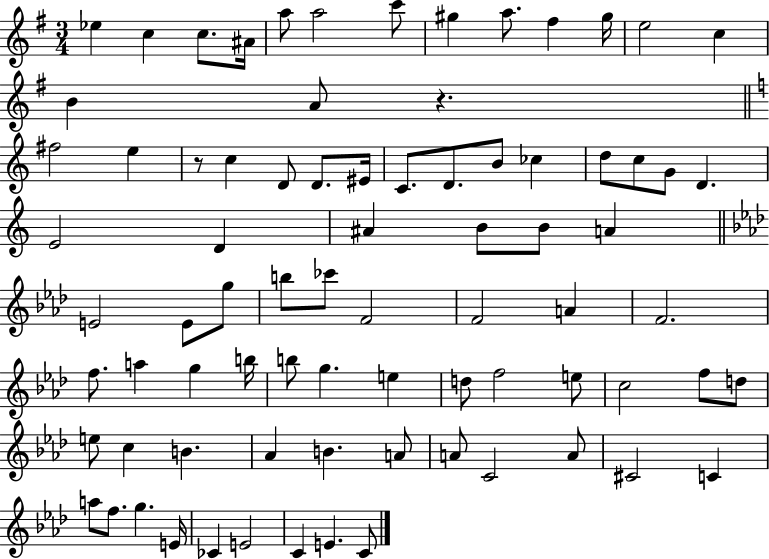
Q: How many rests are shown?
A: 2